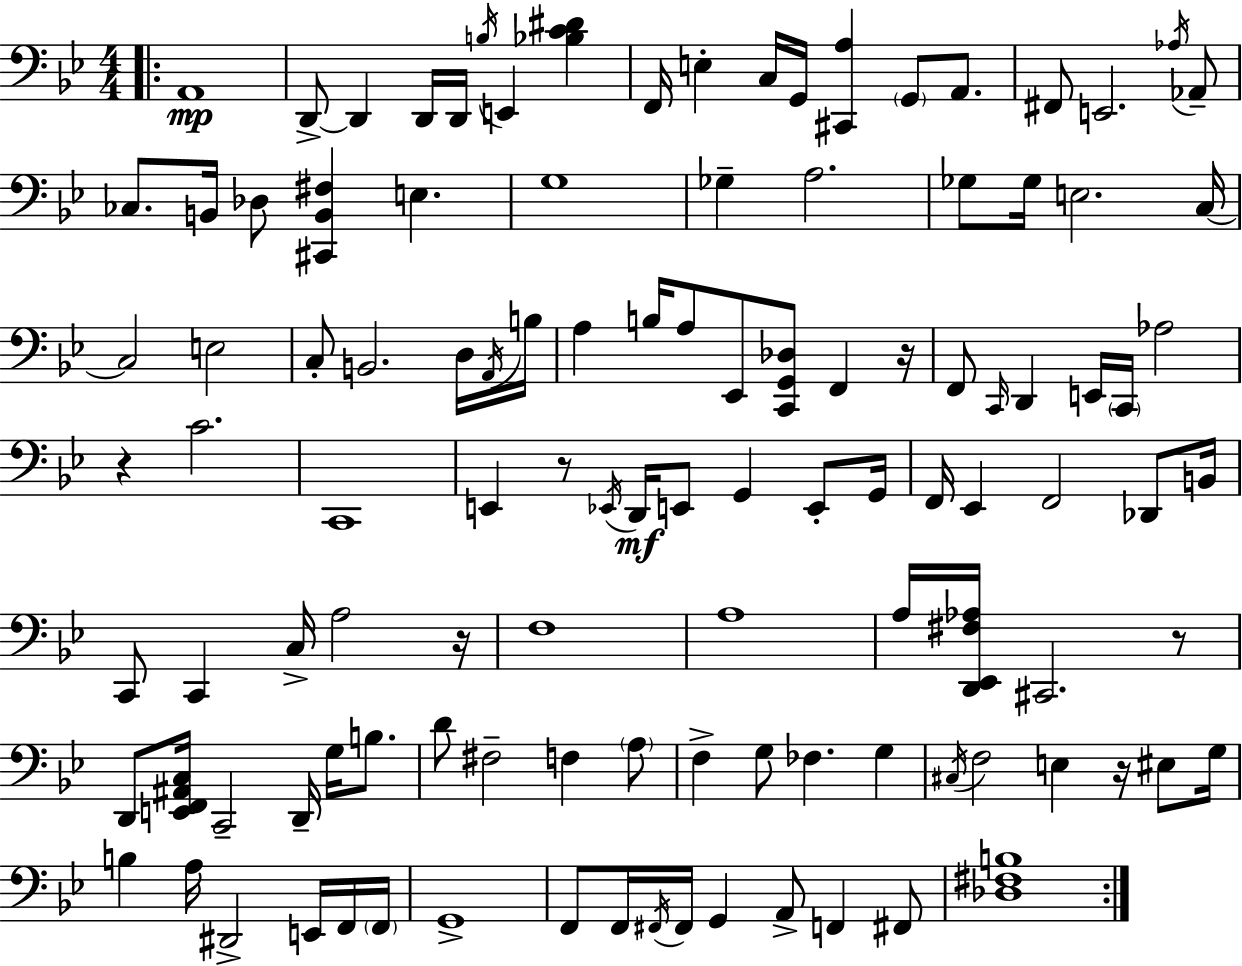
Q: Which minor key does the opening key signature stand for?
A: G minor